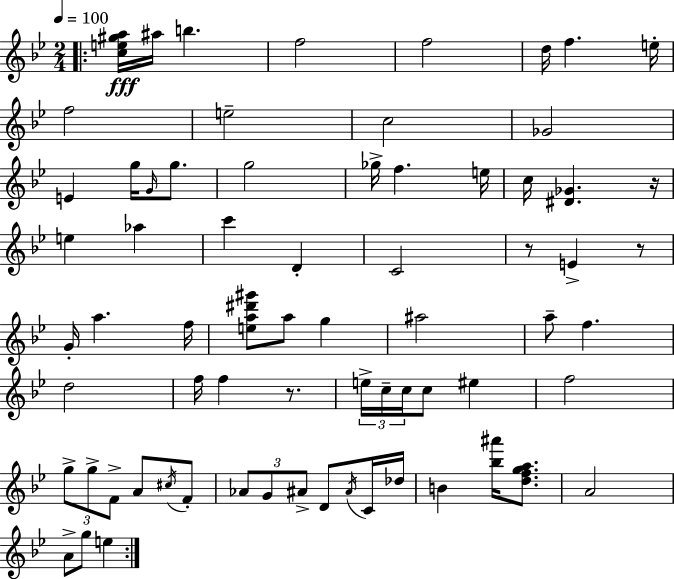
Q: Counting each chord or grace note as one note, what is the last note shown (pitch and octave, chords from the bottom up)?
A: E5